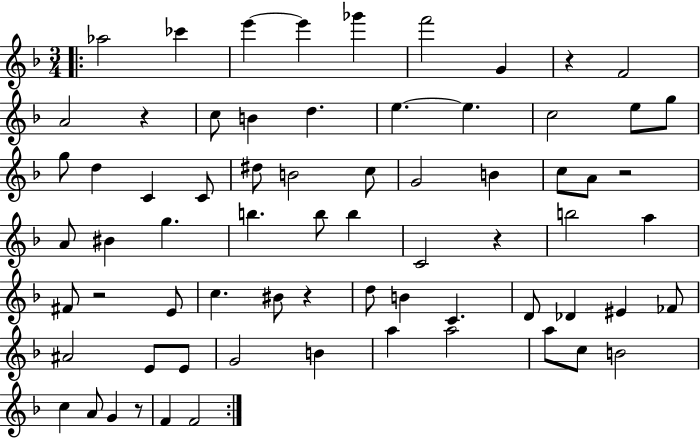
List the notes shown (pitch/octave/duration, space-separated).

Ab5/h Cb6/q E6/q E6/q Gb6/q F6/h G4/q R/q F4/h A4/h R/q C5/e B4/q D5/q. E5/q. E5/q. C5/h E5/e G5/e G5/e D5/q C4/q C4/e D#5/e B4/h C5/e G4/h B4/q C5/e A4/e R/h A4/e B#4/q G5/q. B5/q. B5/e B5/q C4/h R/q B5/h A5/q F#4/e R/h E4/e C5/q. B#4/e R/q D5/e B4/q C4/q. D4/e Db4/q E#4/q Fb4/e A#4/h E4/e E4/e G4/h B4/q A5/q A5/h A5/e C5/e B4/h C5/q A4/e G4/q R/e F4/q F4/h